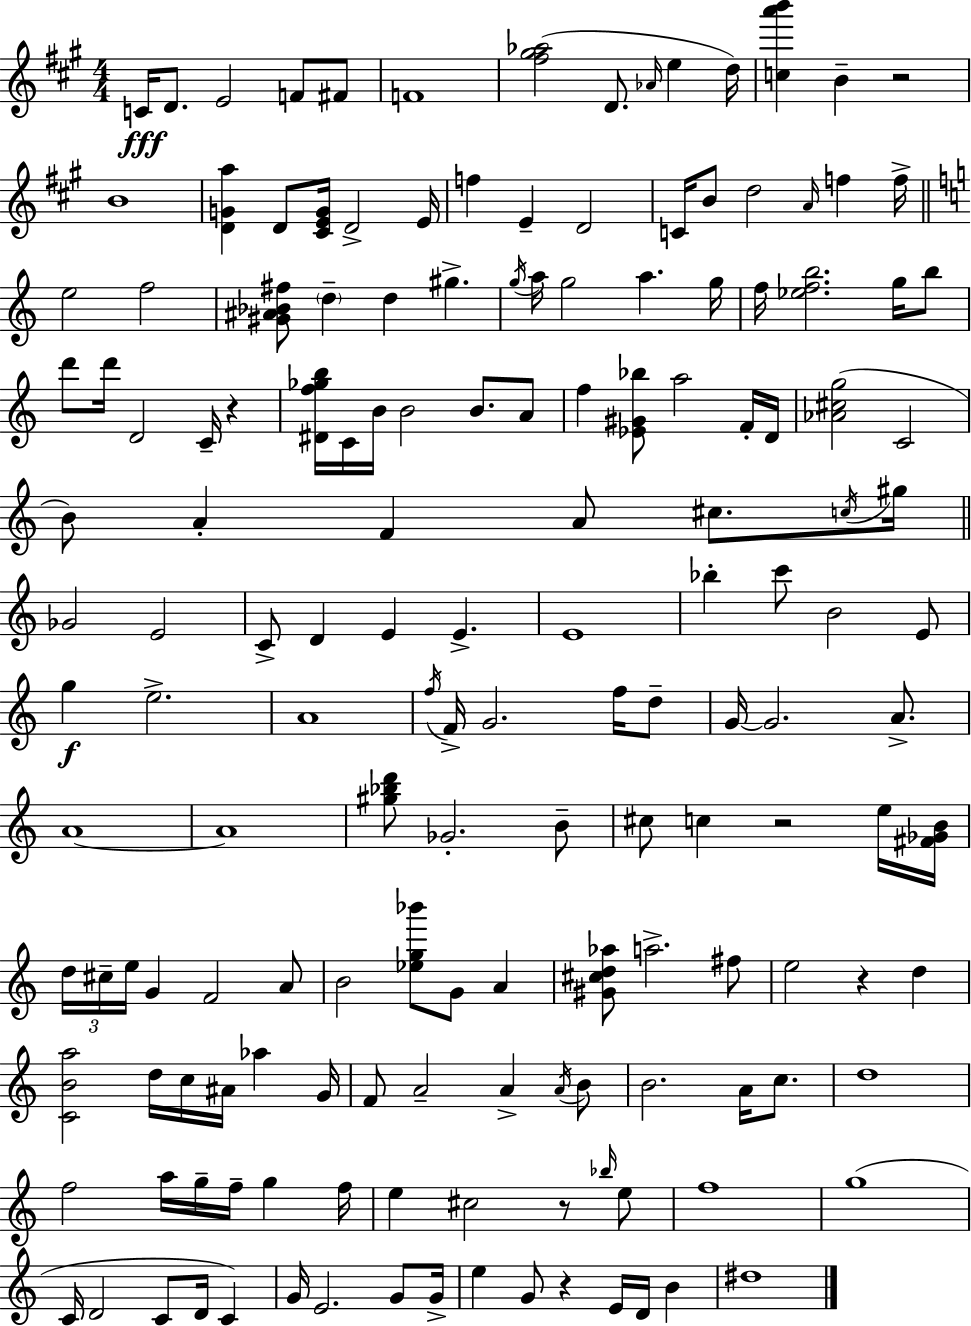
C4/s D4/e. E4/h F4/e F#4/e F4/w [F#5,G#5,Ab5]/h D4/e. {Ab4/s} E5/q D5/s [C5,A6,B6]/q B4/q R/h B4/w [D4,G4,A5]/q D4/e [C#4,E4,G4]/s D4/h E4/s F5/q E4/q D4/h C4/s B4/e D5/h {A4/s} F5/q F5/s E5/h F5/h [G#4,A#4,Bb4,F#5]/e D5/q D5/q G#5/q. {G5/s} A5/s G5/h A5/q. G5/s F5/s [Eb5,F5,B5]/h. G5/s B5/e D6/e D6/s D4/h C4/s R/q [D#4,F5,Gb5,B5]/s C4/s B4/s B4/h B4/e. A4/e F5/q [Eb4,G#4,Bb5]/e A5/h F4/s D4/s [Ab4,C#5,G5]/h C4/h B4/e A4/q F4/q A4/e C#5/e. {C5/s} G#5/s Gb4/h E4/h C4/e D4/q E4/q E4/q. E4/w Bb5/q C6/e B4/h E4/e G5/q E5/h. A4/w {F5/s} F4/s G4/h. F5/s D5/e G4/s G4/h. A4/e. A4/w A4/w [G#5,Bb5,D6]/e Gb4/h. B4/e C#5/e C5/q R/h E5/s [F#4,Gb4,B4]/s 3(D5/s C#5/s E5/s) G4/q F4/h A4/e B4/h [Eb5,G5,Bb6]/e G4/e A4/q [G#4,C#5,D5,Ab5]/e A5/h. F#5/e E5/h R/q D5/q [C4,B4,A5]/h D5/s C5/s A#4/s Ab5/q G4/s F4/e A4/h A4/q {A4/s} B4/e B4/h. A4/s C5/e. D5/w F5/h A5/s G5/s F5/s G5/q F5/s E5/q C#5/h R/e {Bb5/s} E5/e F5/w G5/w C4/s D4/h C4/e D4/s C4/q G4/s E4/h. G4/e G4/s E5/q G4/e R/q E4/s D4/s B4/q D#5/w